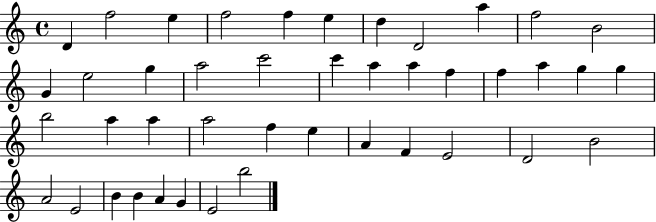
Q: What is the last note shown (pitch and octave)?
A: B5